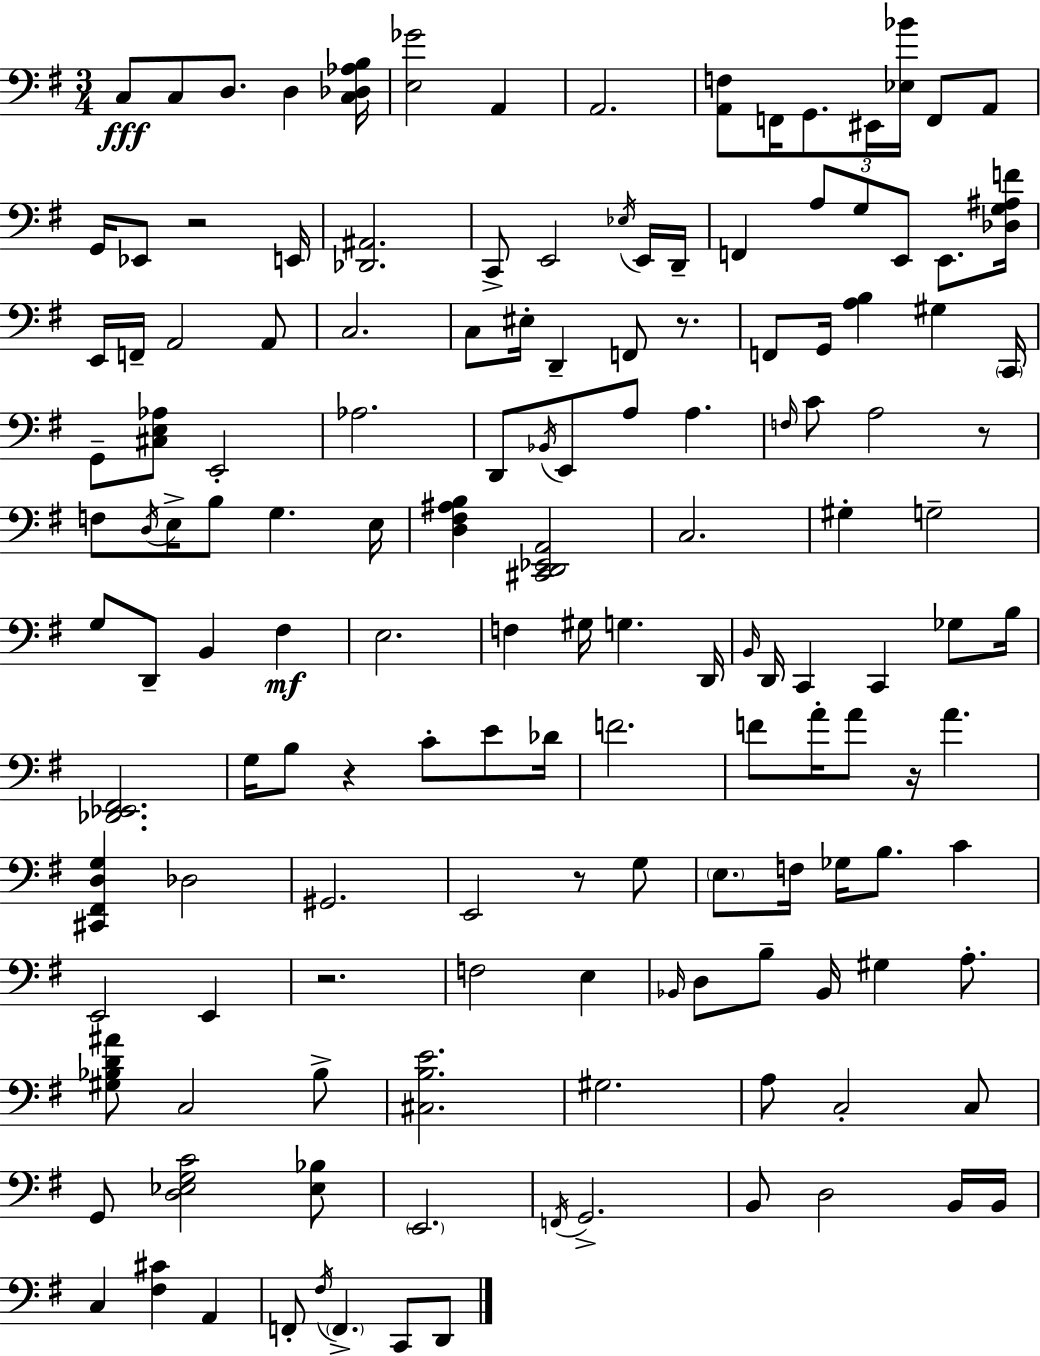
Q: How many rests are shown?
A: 7